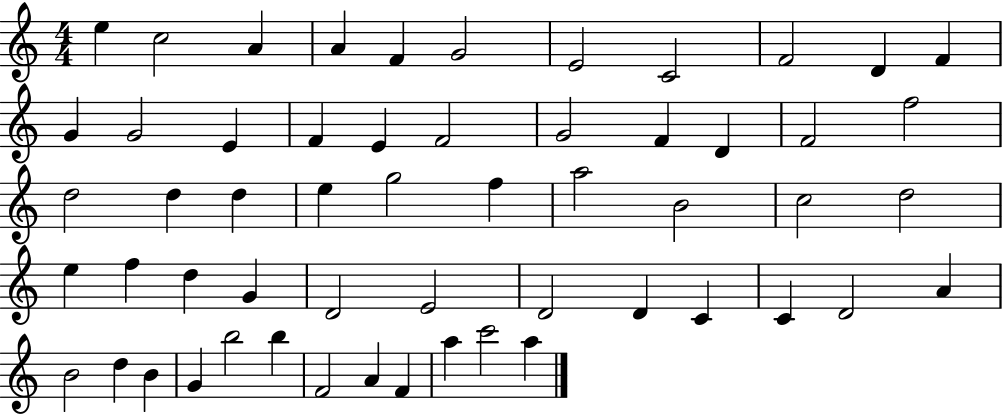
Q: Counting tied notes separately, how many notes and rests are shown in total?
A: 56